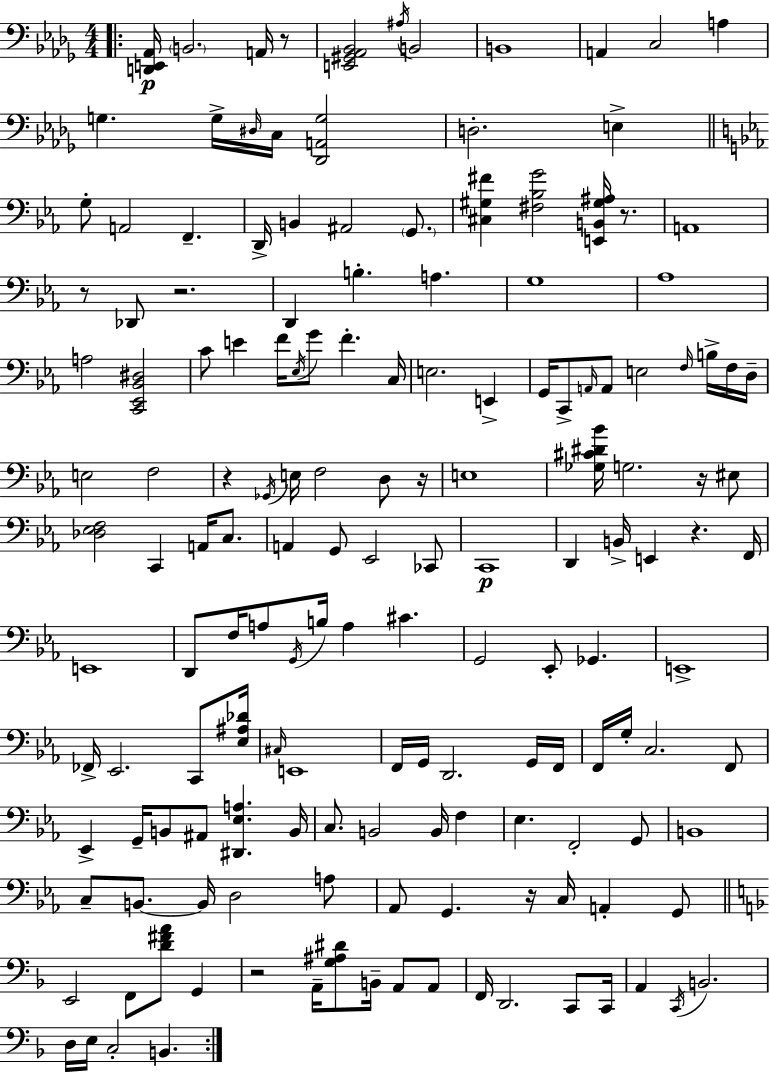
{
  \clef bass
  \numericTimeSignature
  \time 4/4
  \key bes \minor
  \repeat volta 2 { \bar ".|:" <d, e, aes,>16\p \parenthesize b,2. a,16 r8 | <e, gis, aes, bes,>2 \acciaccatura { ais16 } b,2 | b,1 | a,4 c2 a4 | \break g4. g16-> \grace { dis16 } c16 <des, a, g>2 | d2.-. e4-> | \bar "||" \break \key ees \major g8-. a,2 f,4.-- | d,16-> b,4 ais,2 \parenthesize g,8. | <cis gis fis'>4 <fis bes g'>2 <e, b, gis ais>16 r8. | a,1 | \break r8 des,8 r2. | d,4 b4.-. a4. | g1 | aes1 | \break a2 <c, ees, bes, dis>2 | c'8 e'4 f'16 \acciaccatura { ees16 } g'8 f'4.-. c16 | e2. e,4-> | g,16 c,8-> \grace { a,16 } a,8 e2 \grace { f16 } b16-> f16 d16-- | \break e2 f2 | r4 \acciaccatura { ges,16 } e16 f2 d8 r16 | e1 | <ges cis' dis' bes'>16 g2. r16 eis8 | \break <des ees f>2 c,4 a,16 c8. | a,4 g,8 ees,2 ces,8 | c,1\p | d,4 b,16-> e,4 r4. f,16 | \break e,1 | d,8 f16 a8 \acciaccatura { g,16 } b16 a4 cis'4. | g,2 ees,8-. ges,4. | e,1-> | \break fes,16-> ees,2. c,8 <ees ais des'>16 | \grace { cis16 } e,1 | f,16 g,16 d,2. g,16 f,16 | f,16 g16-. c2. f,8 | \break ees,4-> g,16-- b,8 ais,8 <dis, ees a>4. b,16 | c8. b,2 b,16 f4 | ees4. f,2-. g,8 | b,1 | \break c8-- b,8.~ b,16 d2 a8 | aes,8 g,4. r16 c16 a,4-. g,8 | \bar "||" \break \key f \major e,2 f,8 <d' fis' a'>8 g,4 | r2 a,16-- <g ais dis'>8 b,16-- a,8 a,8 | f,16 d,2. c,8 c,16 | a,4 \acciaccatura { c,16 } b,2. | \break d16 e16 c2-. b,4. | }
}